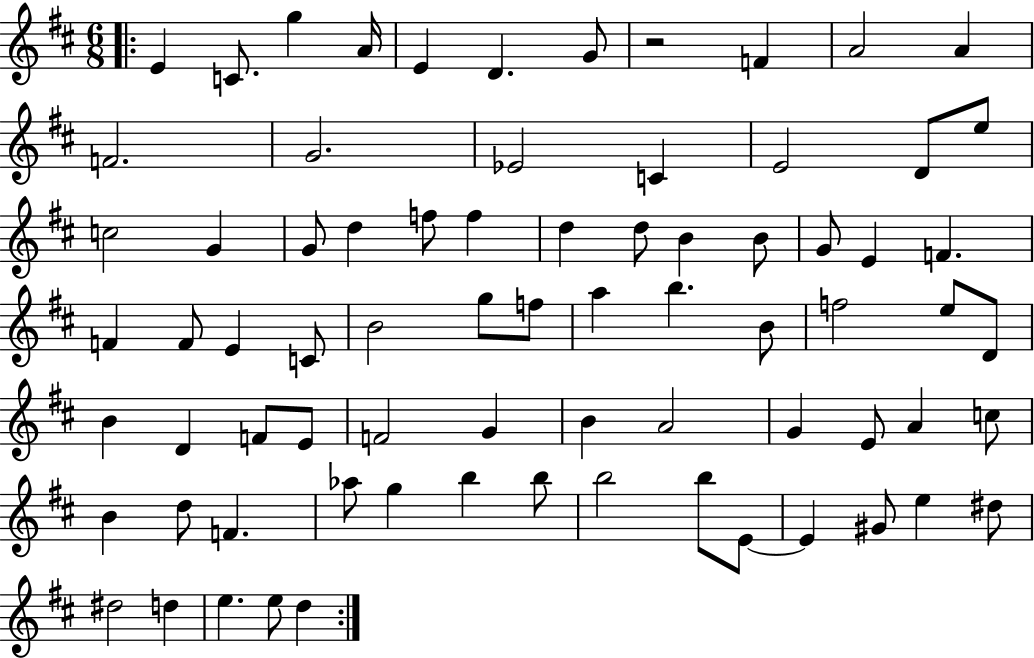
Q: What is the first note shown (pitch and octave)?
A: E4